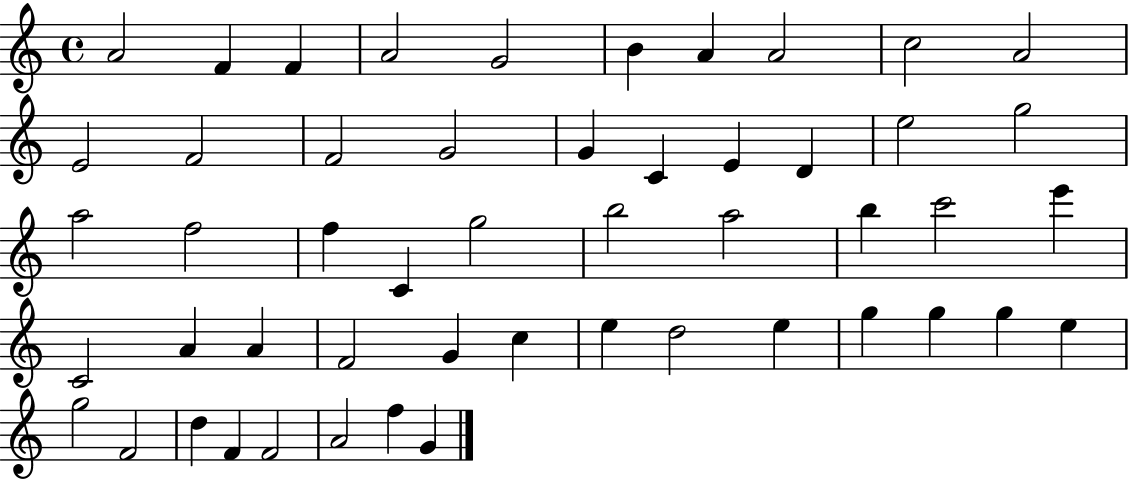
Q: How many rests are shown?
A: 0